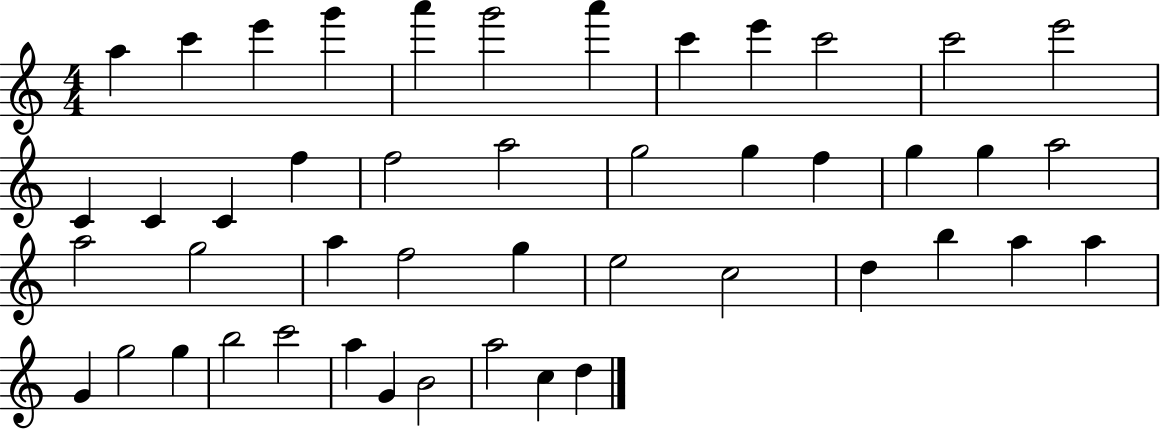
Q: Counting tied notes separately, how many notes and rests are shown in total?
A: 46